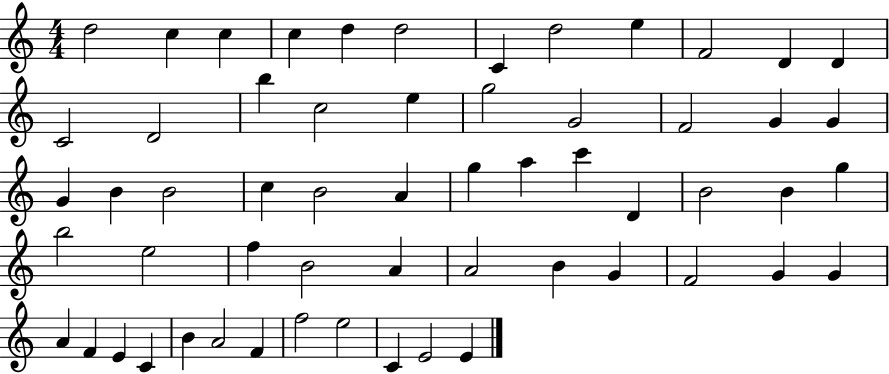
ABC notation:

X:1
T:
M:4/4
L:1/8
K:C
d4 c2 c2 | c2 d2 d4 | C2 d4 e2 | F4 D2 D2 |
C4 D4 | b2 c4 e2 | g4 G4 | F4 G2 G2 |
G2 B2 B4 | c2 B4 A2 | g2 a2 c'2 D2 | B4 B2 g2 |
b4 e4 | f2 B4 A2 | A4 B2 G2 | F4 G2 G2 |
A2 F2 E2 C2 | B2 A4 F2 | f4 e4 | C2 E4 E2 |]